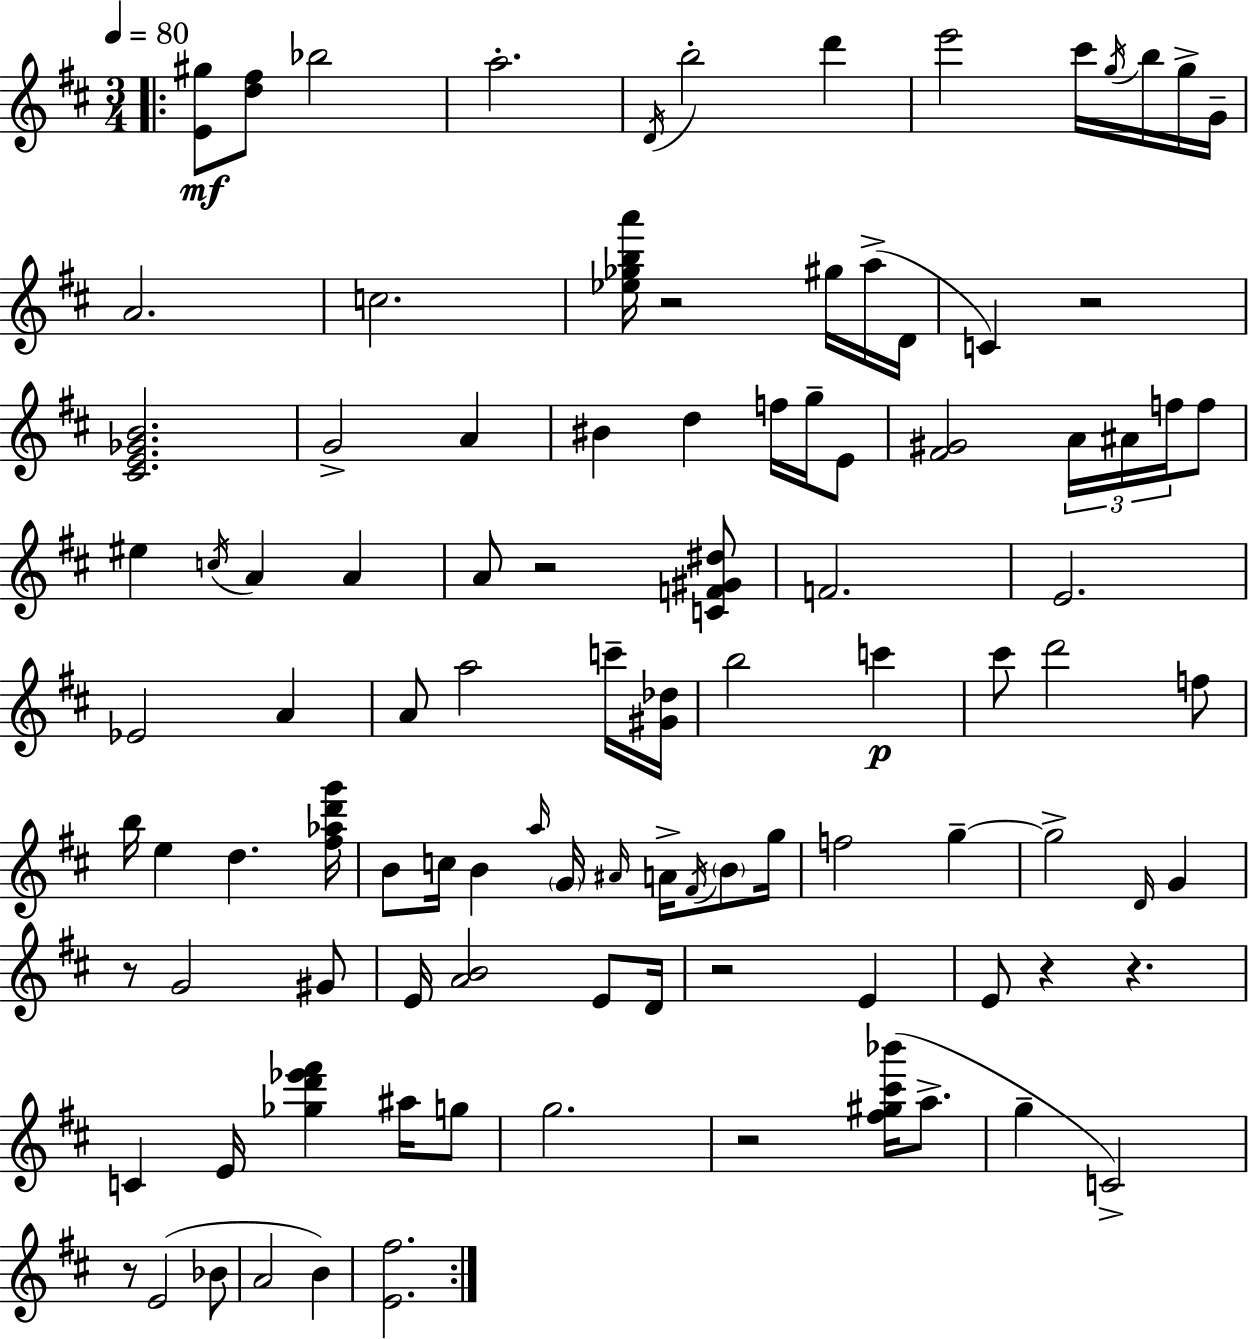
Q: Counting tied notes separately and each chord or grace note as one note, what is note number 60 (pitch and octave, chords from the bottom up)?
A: A5